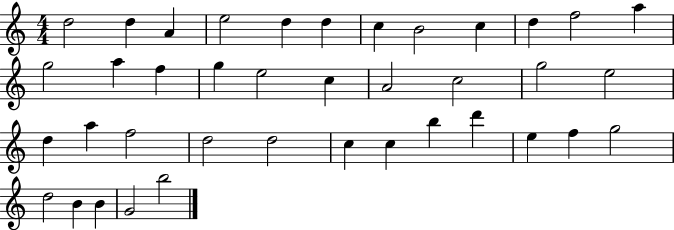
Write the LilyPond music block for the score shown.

{
  \clef treble
  \numericTimeSignature
  \time 4/4
  \key c \major
  d''2 d''4 a'4 | e''2 d''4 d''4 | c''4 b'2 c''4 | d''4 f''2 a''4 | \break g''2 a''4 f''4 | g''4 e''2 c''4 | a'2 c''2 | g''2 e''2 | \break d''4 a''4 f''2 | d''2 d''2 | c''4 c''4 b''4 d'''4 | e''4 f''4 g''2 | \break d''2 b'4 b'4 | g'2 b''2 | \bar "|."
}